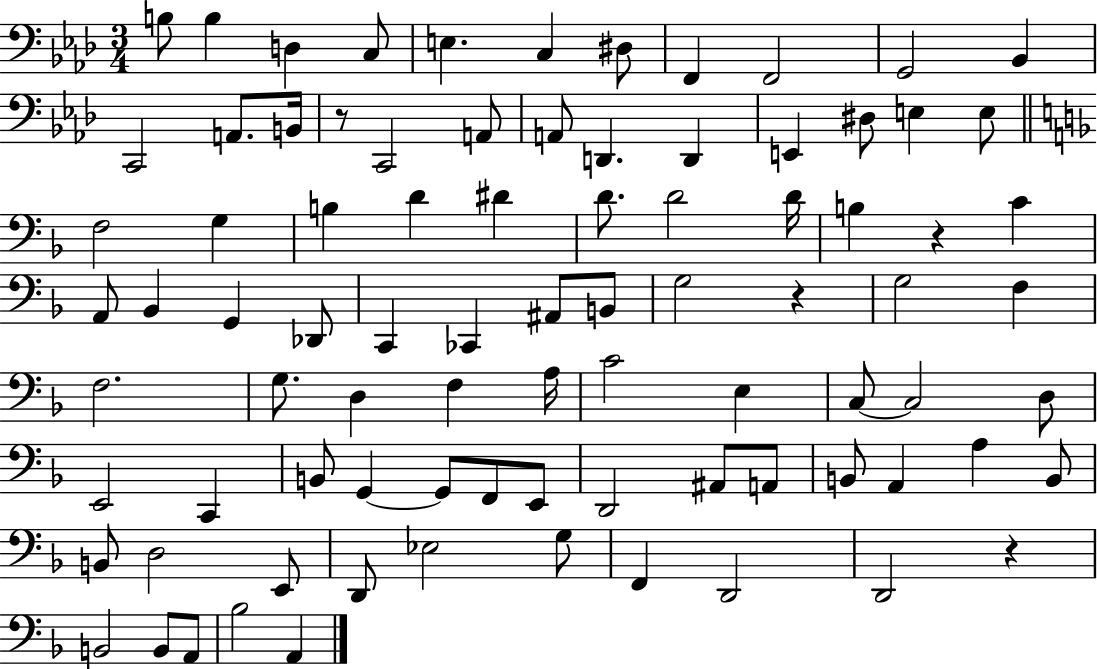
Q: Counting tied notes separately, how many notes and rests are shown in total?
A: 86